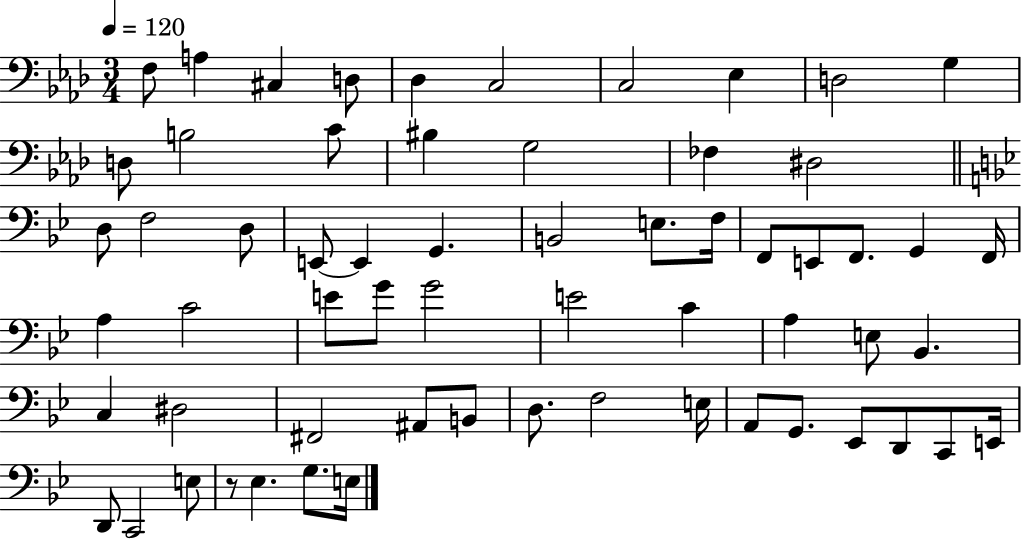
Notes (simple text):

F3/e A3/q C#3/q D3/e Db3/q C3/h C3/h Eb3/q D3/h G3/q D3/e B3/h C4/e B#3/q G3/h Fb3/q D#3/h D3/e F3/h D3/e E2/e E2/q G2/q. B2/h E3/e. F3/s F2/e E2/e F2/e. G2/q F2/s A3/q C4/h E4/e G4/e G4/h E4/h C4/q A3/q E3/e Bb2/q. C3/q D#3/h F#2/h A#2/e B2/e D3/e. F3/h E3/s A2/e G2/e. Eb2/e D2/e C2/e E2/s D2/e C2/h E3/e R/e Eb3/q. G3/e. E3/s